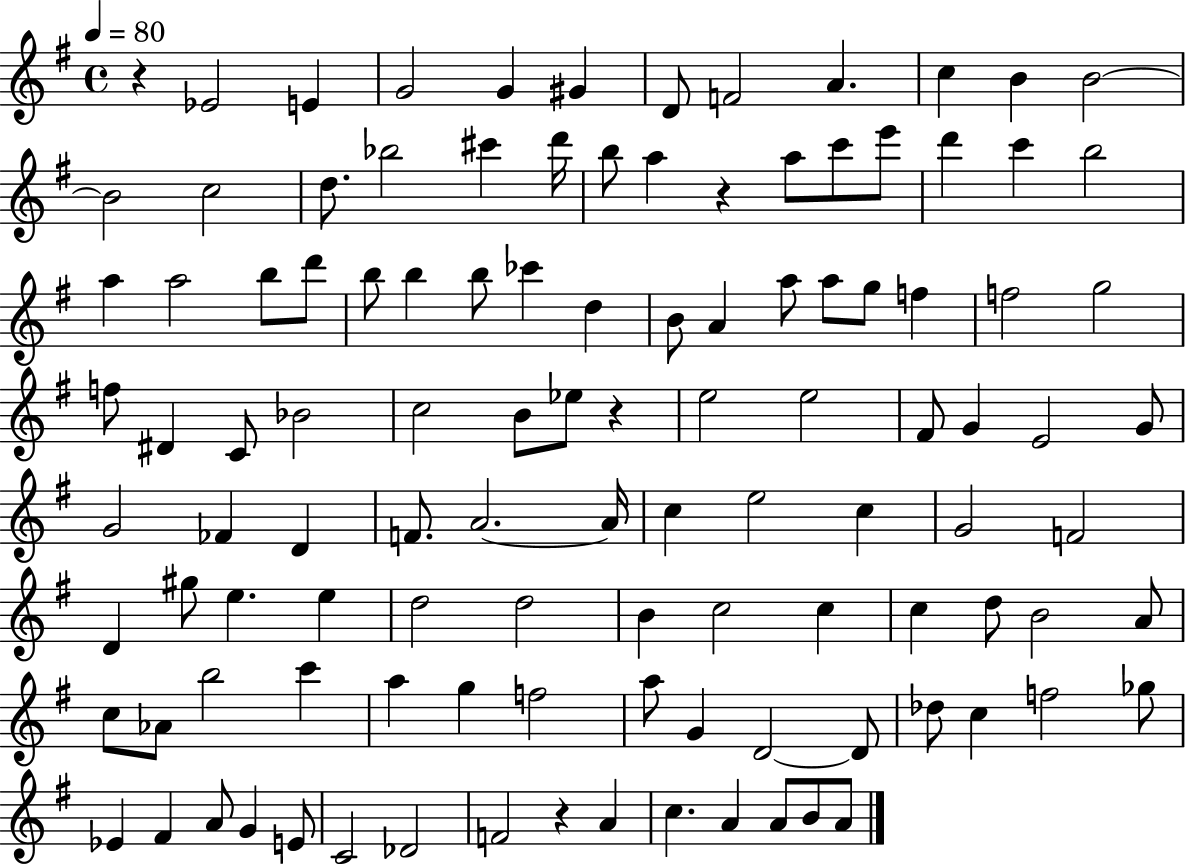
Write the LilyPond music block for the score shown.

{
  \clef treble
  \time 4/4
  \defaultTimeSignature
  \key g \major
  \tempo 4 = 80
  r4 ees'2 e'4 | g'2 g'4 gis'4 | d'8 f'2 a'4. | c''4 b'4 b'2~ | \break b'2 c''2 | d''8. bes''2 cis'''4 d'''16 | b''8 a''4 r4 a''8 c'''8 e'''8 | d'''4 c'''4 b''2 | \break a''4 a''2 b''8 d'''8 | b''8 b''4 b''8 ces'''4 d''4 | b'8 a'4 a''8 a''8 g''8 f''4 | f''2 g''2 | \break f''8 dis'4 c'8 bes'2 | c''2 b'8 ees''8 r4 | e''2 e''2 | fis'8 g'4 e'2 g'8 | \break g'2 fes'4 d'4 | f'8. a'2.~ a'16 | c''4 e''2 c''4 | g'2 f'2 | \break d'4 gis''8 e''4. e''4 | d''2 d''2 | b'4 c''2 c''4 | c''4 d''8 b'2 a'8 | \break c''8 aes'8 b''2 c'''4 | a''4 g''4 f''2 | a''8 g'4 d'2~ d'8 | des''8 c''4 f''2 ges''8 | \break ees'4 fis'4 a'8 g'4 e'8 | c'2 des'2 | f'2 r4 a'4 | c''4. a'4 a'8 b'8 a'8 | \break \bar "|."
}